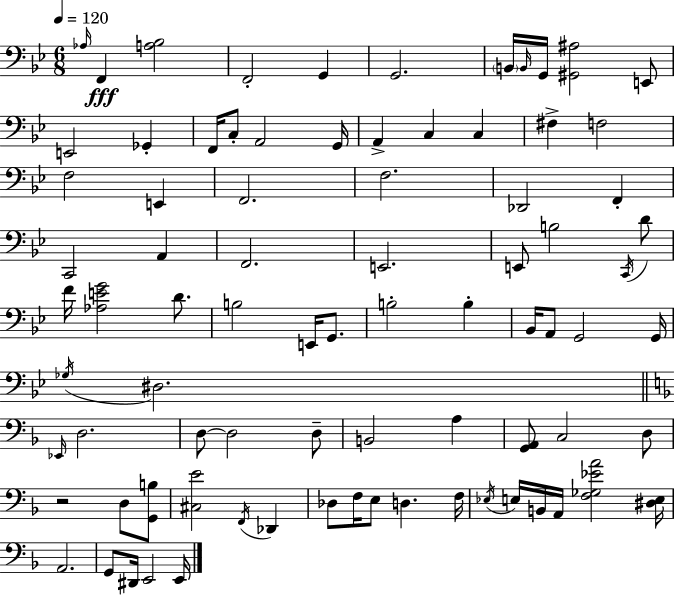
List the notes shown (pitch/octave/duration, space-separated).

{Ab3/s} F2/q [A3,Bb3]/h F2/h G2/q G2/h. B2/s {B2/s} G2/s [G#2,A#3]/h E2/e E2/h Gb2/q F2/s C3/e A2/h G2/s A2/q C3/q C3/q F#3/q F3/h F3/h E2/q F2/h. F3/h. Db2/h F2/q C2/h A2/q F2/h. E2/h. E2/e B3/h {C2/s} D4/e F4/s [Ab3,E4,G4]/h D4/e. B3/h E2/s G2/e. B3/h B3/q Bb2/s A2/e G2/h G2/s {Gb3/s} D#3/h. {Eb2/s} D3/h. D3/e D3/h D3/e B2/h A3/q [G2,A2]/e C3/h D3/e R/h D3/e [G2,B3]/e [C#3,E4]/h {F2/s} Db2/q Db3/e F3/s E3/e D3/q. F3/s {Eb3/s} E3/s B2/s A2/s [F3,Gb3,Eb4,A4]/h [D#3,E3]/s A2/h. G2/e D#2/s E2/h E2/s